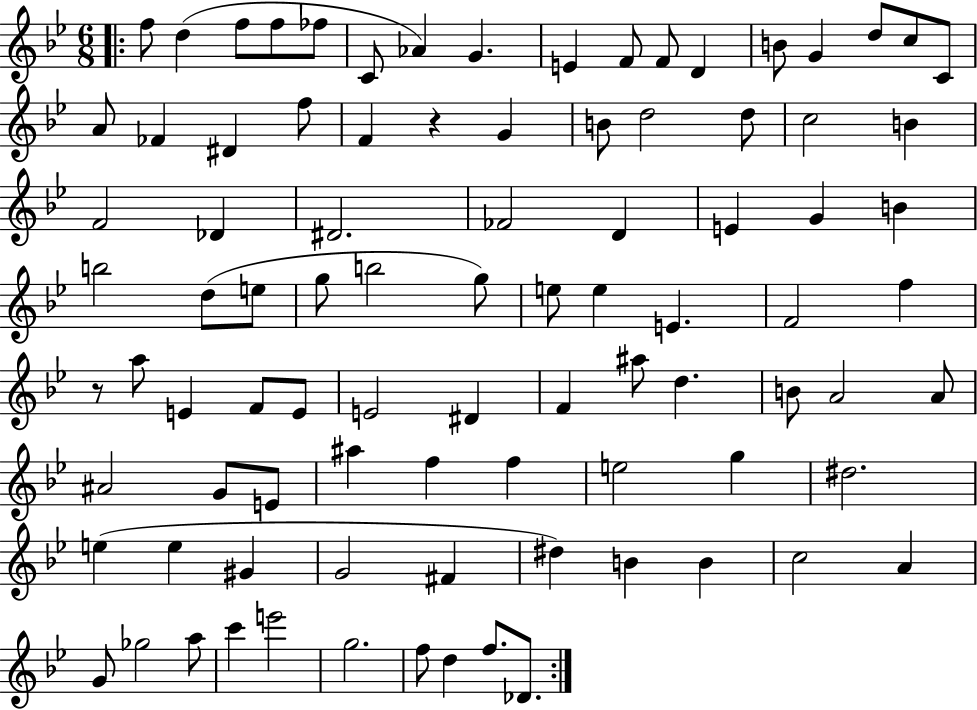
F5/e D5/q F5/e F5/e Fb5/e C4/e Ab4/q G4/q. E4/q F4/e F4/e D4/q B4/e G4/q D5/e C5/e C4/e A4/e Fb4/q D#4/q F5/e F4/q R/q G4/q B4/e D5/h D5/e C5/h B4/q F4/h Db4/q D#4/h. Fb4/h D4/q E4/q G4/q B4/q B5/h D5/e E5/e G5/e B5/h G5/e E5/e E5/q E4/q. F4/h F5/q R/e A5/e E4/q F4/e E4/e E4/h D#4/q F4/q A#5/e D5/q. B4/e A4/h A4/e A#4/h G4/e E4/e A#5/q F5/q F5/q E5/h G5/q D#5/h. E5/q E5/q G#4/q G4/h F#4/q D#5/q B4/q B4/q C5/h A4/q G4/e Gb5/h A5/e C6/q E6/h G5/h. F5/e D5/q F5/e. Db4/e.